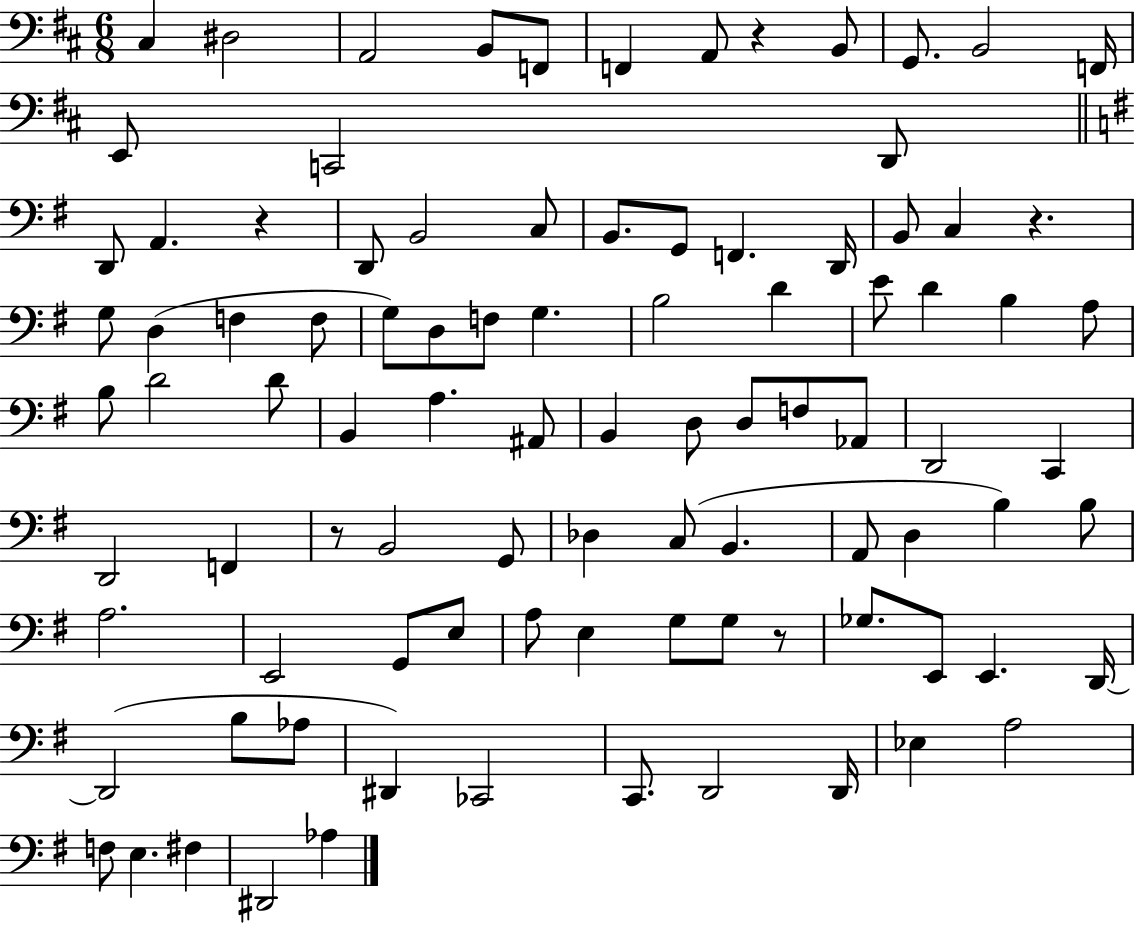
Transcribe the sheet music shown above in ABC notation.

X:1
T:
M:6/8
L:1/8
K:D clef=bass
C,2 ^D,4 | A,,4 B,, =F,, | =F,,2 A,, z2 B,, | G,,3/2 B,,4 =F,,/2 |
E,, =C,,4 D,, ||
K:Em clef=bass
D,, A,,3 z2 | D,, B,,4 C, | B,,3/2 G,, =F,,3 D,,/2 | B,, C,2 z3 |
G, (D,2 =F,2 =F, | G,) D, =F, G,3 | B,4 D2 | E D2 B,2 A, |
B, D4 D | B,,2 A,3 ^A,, | B,,2 D, D, =F, _A,, | D,,4 C,,2 |
D,,4 =F,,2 | z B,,4 G,, | _D,2 (C, B,,3 | A,, D,2 B,2) B, |
A,6 | E,,4 G,, E, | A, E,2 G, G, z | _G,3/2 E,, E,,3 D,,/2- |
(D,,4 B, _A, | ^D,,2) _C,,4 | C,,3/2 D,,4 D,,/2 | _E,2 A,4 |
=F, E,3 ^F,2 | ^D,,4 _A,2 |]